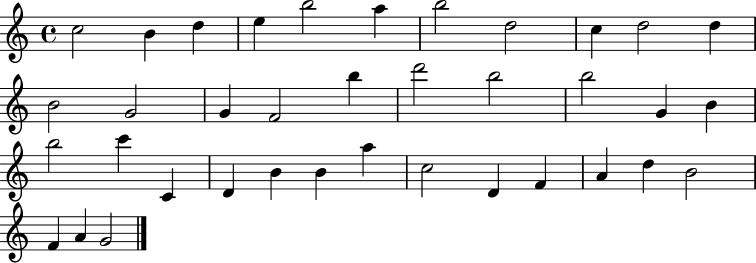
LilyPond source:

{
  \clef treble
  \time 4/4
  \defaultTimeSignature
  \key c \major
  c''2 b'4 d''4 | e''4 b''2 a''4 | b''2 d''2 | c''4 d''2 d''4 | \break b'2 g'2 | g'4 f'2 b''4 | d'''2 b''2 | b''2 g'4 b'4 | \break b''2 c'''4 c'4 | d'4 b'4 b'4 a''4 | c''2 d'4 f'4 | a'4 d''4 b'2 | \break f'4 a'4 g'2 | \bar "|."
}